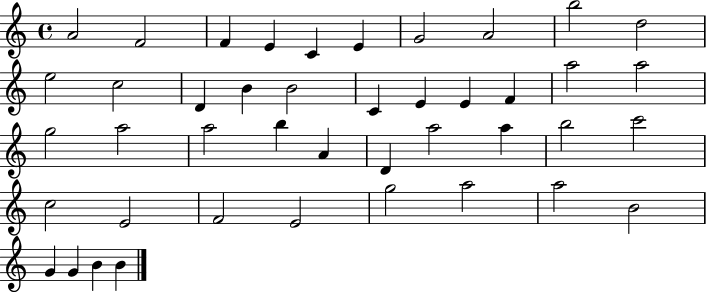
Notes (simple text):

A4/h F4/h F4/q E4/q C4/q E4/q G4/h A4/h B5/h D5/h E5/h C5/h D4/q B4/q B4/h C4/q E4/q E4/q F4/q A5/h A5/h G5/h A5/h A5/h B5/q A4/q D4/q A5/h A5/q B5/h C6/h C5/h E4/h F4/h E4/h G5/h A5/h A5/h B4/h G4/q G4/q B4/q B4/q